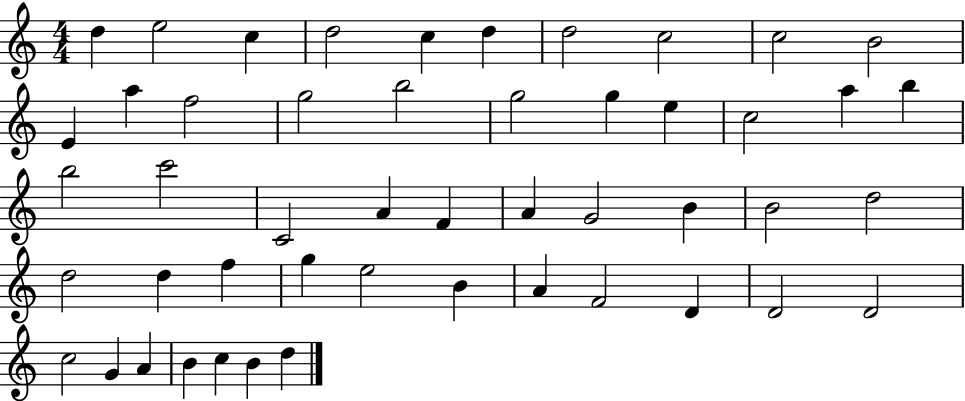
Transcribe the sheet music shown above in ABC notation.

X:1
T:
M:4/4
L:1/8
K:C
d2 e4 c2 | d4 c2 d2 | d4 c4 | c4 B4 |
E2 a2 f4 | g4 b4 | g4 g2 e2 | c4 a2 b2 |
b4 c'4 | C4 A2 F2 | A2 G4 B2 | B4 d4 |
d4 d2 f2 | g2 e4 B2 | A2 F4 D2 | D4 D4 |
c4 G2 A2 | B2 c2 B2 d2 |]